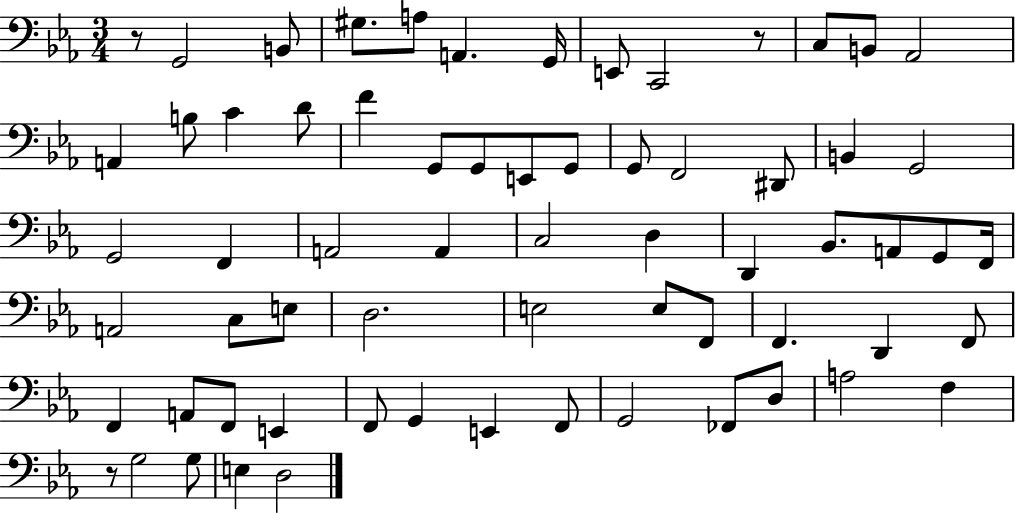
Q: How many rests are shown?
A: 3